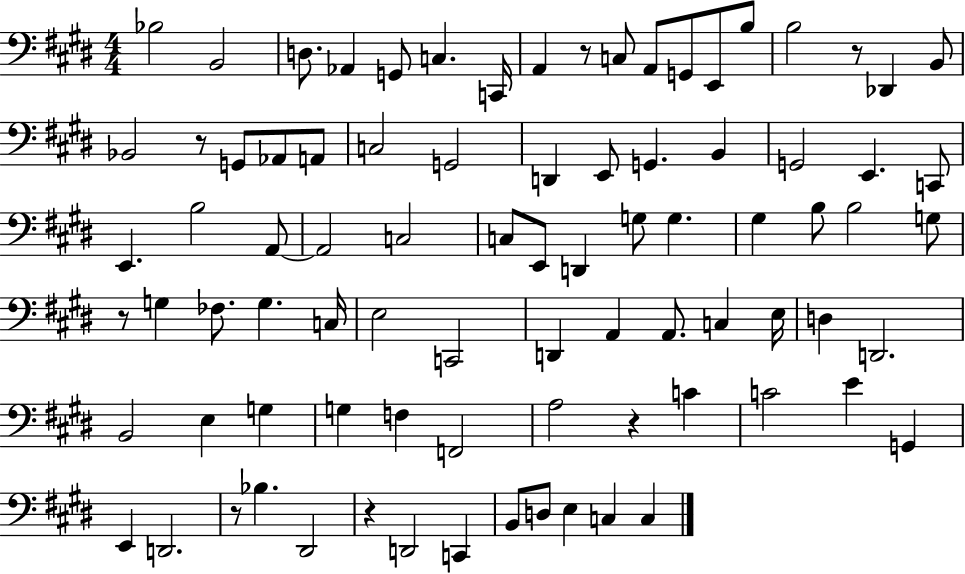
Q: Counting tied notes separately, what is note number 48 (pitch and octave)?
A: E3